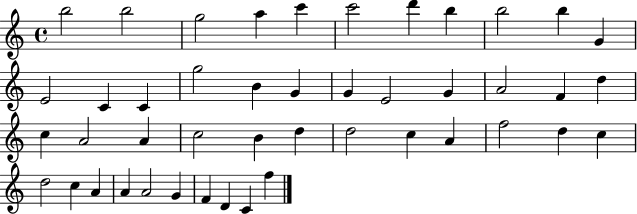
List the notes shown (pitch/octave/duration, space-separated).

B5/h B5/h G5/h A5/q C6/q C6/h D6/q B5/q B5/h B5/q G4/q E4/h C4/q C4/q G5/h B4/q G4/q G4/q E4/h G4/q A4/h F4/q D5/q C5/q A4/h A4/q C5/h B4/q D5/q D5/h C5/q A4/q F5/h D5/q C5/q D5/h C5/q A4/q A4/q A4/h G4/q F4/q D4/q C4/q F5/q